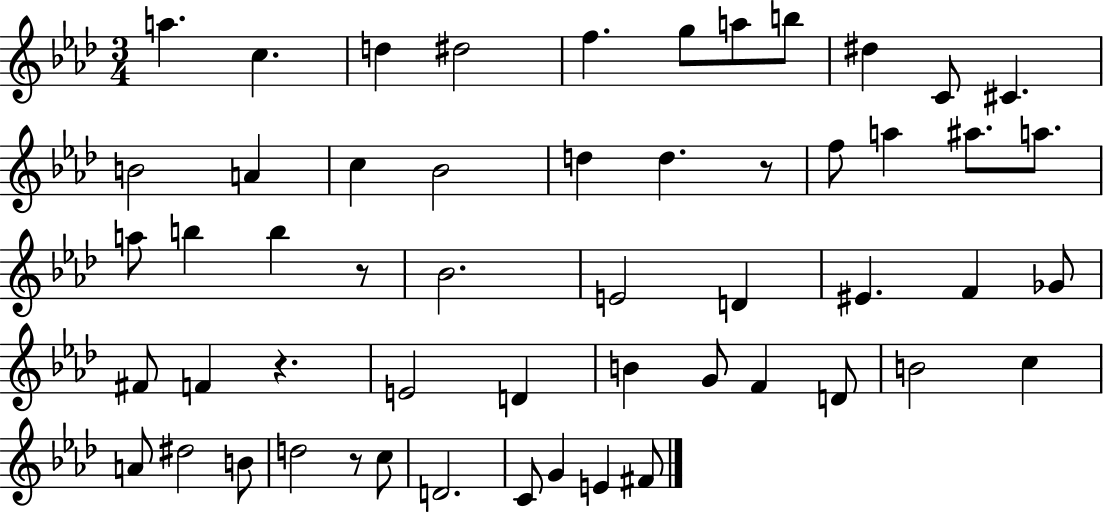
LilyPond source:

{
  \clef treble
  \numericTimeSignature
  \time 3/4
  \key aes \major
  a''4. c''4. | d''4 dis''2 | f''4. g''8 a''8 b''8 | dis''4 c'8 cis'4. | \break b'2 a'4 | c''4 bes'2 | d''4 d''4. r8 | f''8 a''4 ais''8. a''8. | \break a''8 b''4 b''4 r8 | bes'2. | e'2 d'4 | eis'4. f'4 ges'8 | \break fis'8 f'4 r4. | e'2 d'4 | b'4 g'8 f'4 d'8 | b'2 c''4 | \break a'8 dis''2 b'8 | d''2 r8 c''8 | d'2. | c'8 g'4 e'4 fis'8 | \break \bar "|."
}